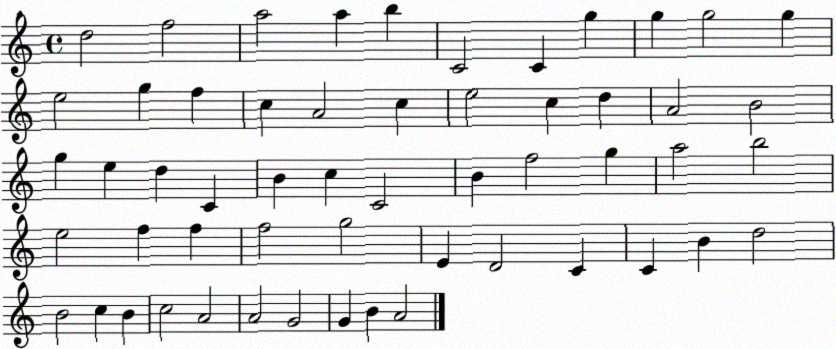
X:1
T:
M:C
L:1/8
K:C
d4 f4 | a4 a2 b2 | C4 C2 g2 | g2 g4 g2 |
e4 g2 f2 | c2 A4 c2 | e4 c2 d2 | A4 B4 |
g2 e2 d2 C2 | B2 c2 C4 | B2 f4 g2 | a4 b4 |
e4 f2 f2 | f4 g4 | E2 D4 C2 | C2 B2 d4 |
B4 c2 B2 | c4 A4 | A4 G4 | G2 B2 A4 |]